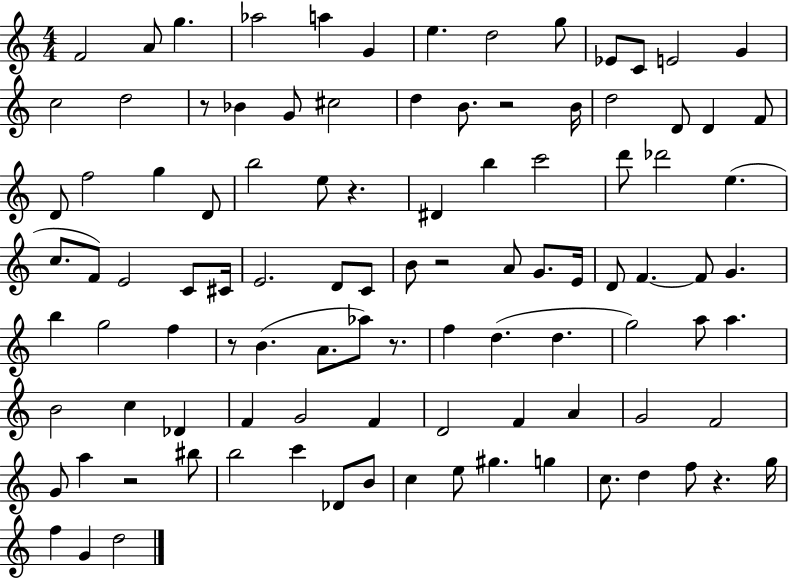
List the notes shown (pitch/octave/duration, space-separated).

F4/h A4/e G5/q. Ab5/h A5/q G4/q E5/q. D5/h G5/e Eb4/e C4/e E4/h G4/q C5/h D5/h R/e Bb4/q G4/e C#5/h D5/q B4/e. R/h B4/s D5/h D4/e D4/q F4/e D4/e F5/h G5/q D4/e B5/h E5/e R/q. D#4/q B5/q C6/h D6/e Db6/h E5/q. C5/e. F4/e E4/h C4/e C#4/s E4/h. D4/e C4/e B4/e R/h A4/e G4/e. E4/s D4/e F4/q. F4/e G4/q. B5/q G5/h F5/q R/e B4/q. A4/e. Ab5/e R/e. F5/q D5/q. D5/q. G5/h A5/e A5/q. B4/h C5/q Db4/q F4/q G4/h F4/q D4/h F4/q A4/q G4/h F4/h G4/e A5/q R/h B#5/e B5/h C6/q Db4/e B4/e C5/q E5/e G#5/q. G5/q C5/e. D5/q F5/e R/q. G5/s F5/q G4/q D5/h